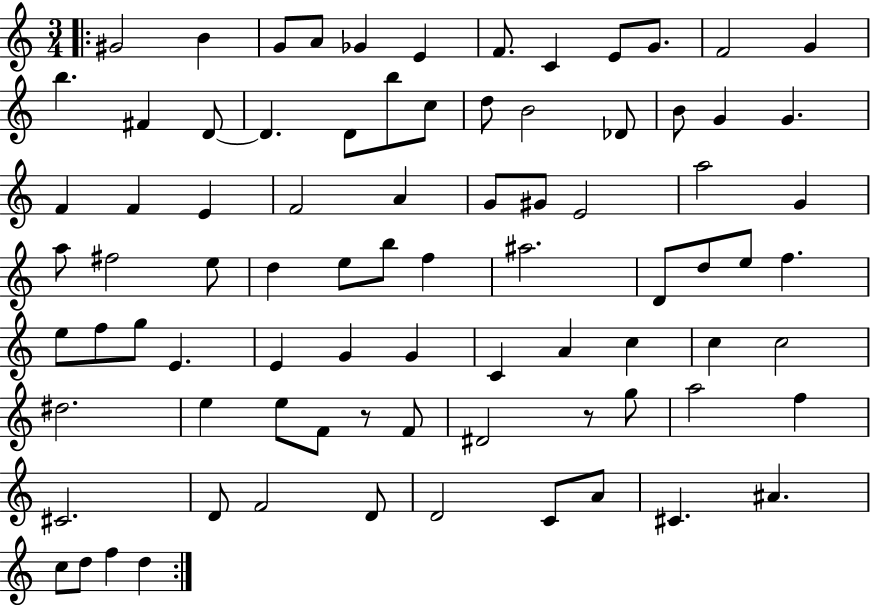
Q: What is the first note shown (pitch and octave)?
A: G#4